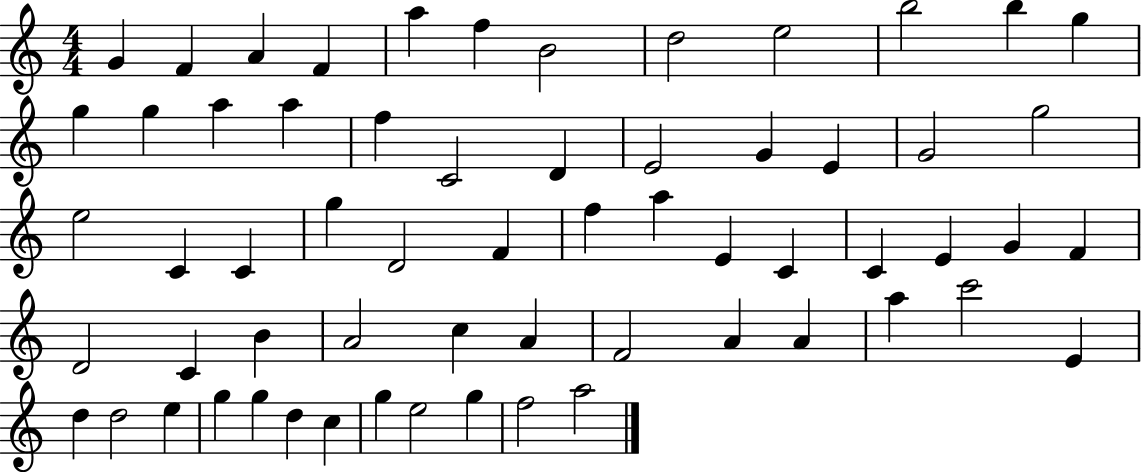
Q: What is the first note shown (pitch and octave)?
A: G4